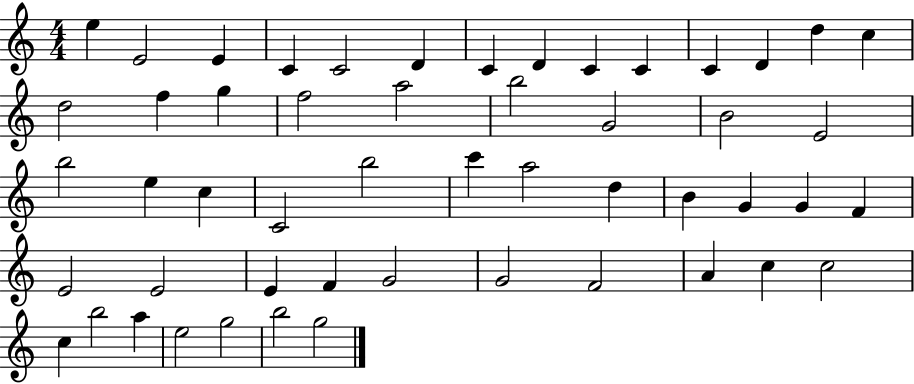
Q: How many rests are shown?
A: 0